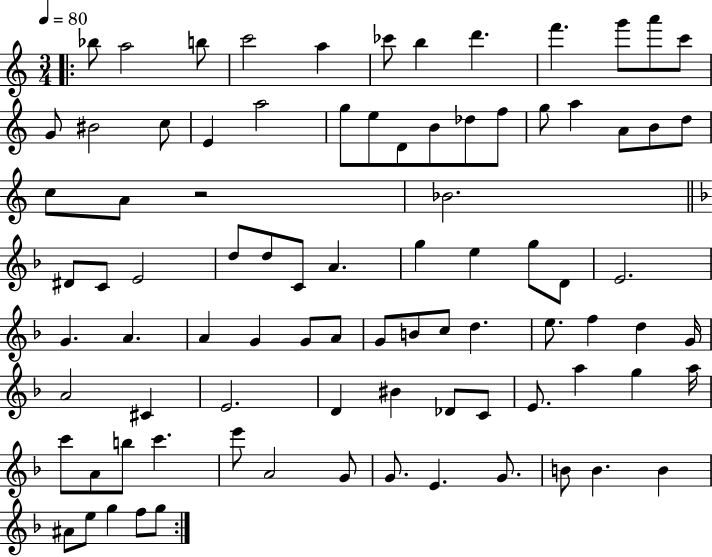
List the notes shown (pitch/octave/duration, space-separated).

Bb5/e A5/h B5/e C6/h A5/q Cb6/e B5/q D6/q. F6/q. G6/e A6/e C6/e G4/e B#4/h C5/e E4/q A5/h G5/e E5/e D4/e B4/e Db5/e F5/e G5/e A5/q A4/e B4/e D5/e C5/e A4/e R/h Bb4/h. D#4/e C4/e E4/h D5/e D5/e C4/e A4/q. G5/q E5/q G5/e D4/e E4/h. G4/q. A4/q. A4/q G4/q G4/e A4/e G4/e B4/e C5/e D5/q. E5/e. F5/q D5/q G4/s A4/h C#4/q E4/h. D4/q B#4/q Db4/e C4/e E4/e. A5/q G5/q A5/s C6/e A4/e B5/e C6/q. E6/e A4/h G4/e G4/e. E4/q. G4/e. B4/e B4/q. B4/q A#4/e E5/e G5/q F5/e G5/e